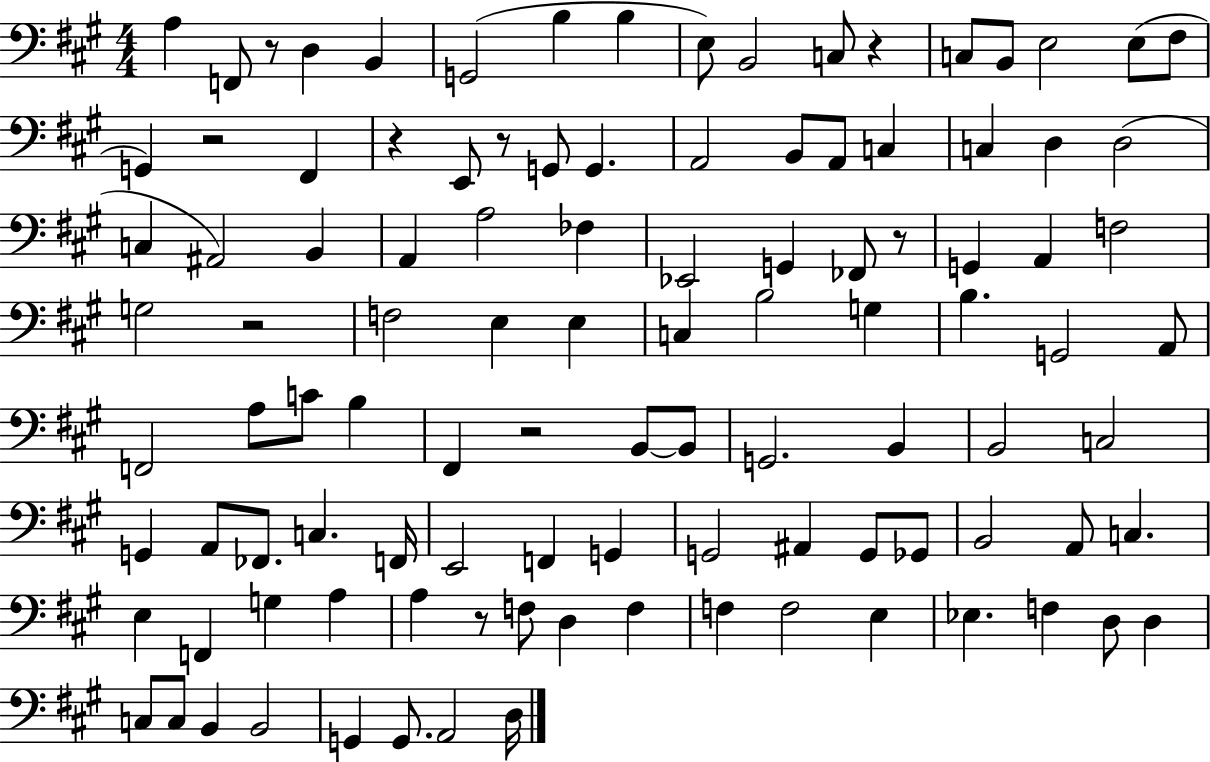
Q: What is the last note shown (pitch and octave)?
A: D3